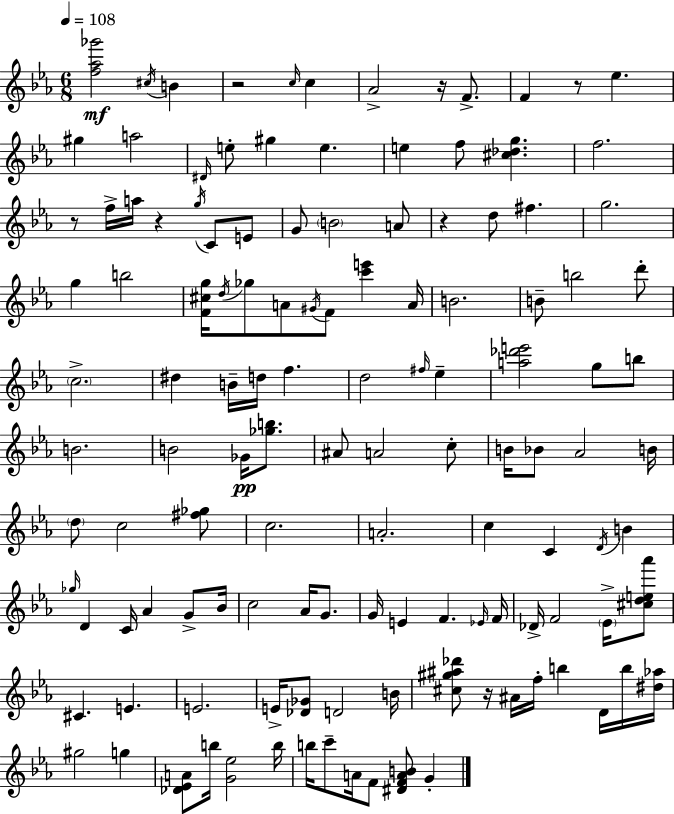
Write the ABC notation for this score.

X:1
T:
M:6/8
L:1/8
Q:1/4=108
K:Eb
!mf![fa_g']4 {/^c/2} =B2 | z4 {c/2} c2 | !accent!A4 z/2 !accent!F3/2 | F2 z e3 |
^g2 =a4 | {^D/2} .=e ^g2 =e3 | =e2 f [^c_dg]3 | f6 |
z !accent!f/2 =a/2 z2 {/g/2} C =E | G =B4 =A | z2 d ^f3 | g6 |
g2 =b4 | [F^cg]/2 {/d/2} _g =A {/^G/2} F [=c'=e']2 =A/2 | =B6 | !tenuto!=B =b4 .d' |
!accent!c6 | ^d2 !tenuto!=B/2 =d/2 f3 | d4 {^f/2} !tenuto!e2 | [=a_d'=e']4 g =b |
=B6 | =B4 !pp!_G/2 [_g=b]3/2 | ^A =A4 .c | =B/2 _B A4 =B/2 |
d c4 [^f_g] | c6 | .=A6 | c2 C2 {/D/2} =B2 |
{_g/2} D2 C/2 A2 !accent!=G B/2 | c4 A/2 G3/2 | G/2 =E2 F3 {_E/2} F/2 | !accent!_D/2 F4 !accent!E/2 [^c=d=ea'] |
^C3 =E3 | =E6 | !accent!=E/2 [_D_G] =D4 =B/2 | [^c^g^a_d'] z/2 ^A/2 .f/2 =b2 =D/2 =b/2 [^d_a]/2 |
^g4 =g2 | [_DE=A] =b/2 [Ge]4 =b/2 | =b/2 !tenuto!c' =A/2 F [^DF=A=B] .G2 |]